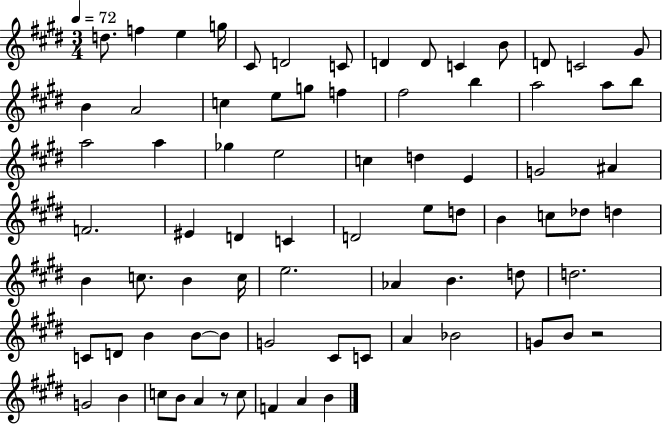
{
  \clef treble
  \numericTimeSignature
  \time 3/4
  \key e \major
  \tempo 4 = 72
  d''8. f''4 e''4 g''16 | cis'8 d'2 c'8 | d'4 d'8 c'4 b'8 | d'8 c'2 gis'8 | \break b'4 a'2 | c''4 e''8 g''8 f''4 | fis''2 b''4 | a''2 a''8 b''8 | \break a''2 a''4 | ges''4 e''2 | c''4 d''4 e'4 | g'2 ais'4 | \break f'2. | eis'4 d'4 c'4 | d'2 e''8 d''8 | b'4 c''8 des''8 d''4 | \break b'4 c''8. b'4 c''16 | e''2. | aes'4 b'4. d''8 | d''2. | \break c'8 d'8 b'4 b'8~ b'8 | g'2 cis'8 c'8 | a'4 bes'2 | g'8 b'8 r2 | \break g'2 b'4 | c''8 b'8 a'4 r8 c''8 | f'4 a'4 b'4 | \bar "|."
}